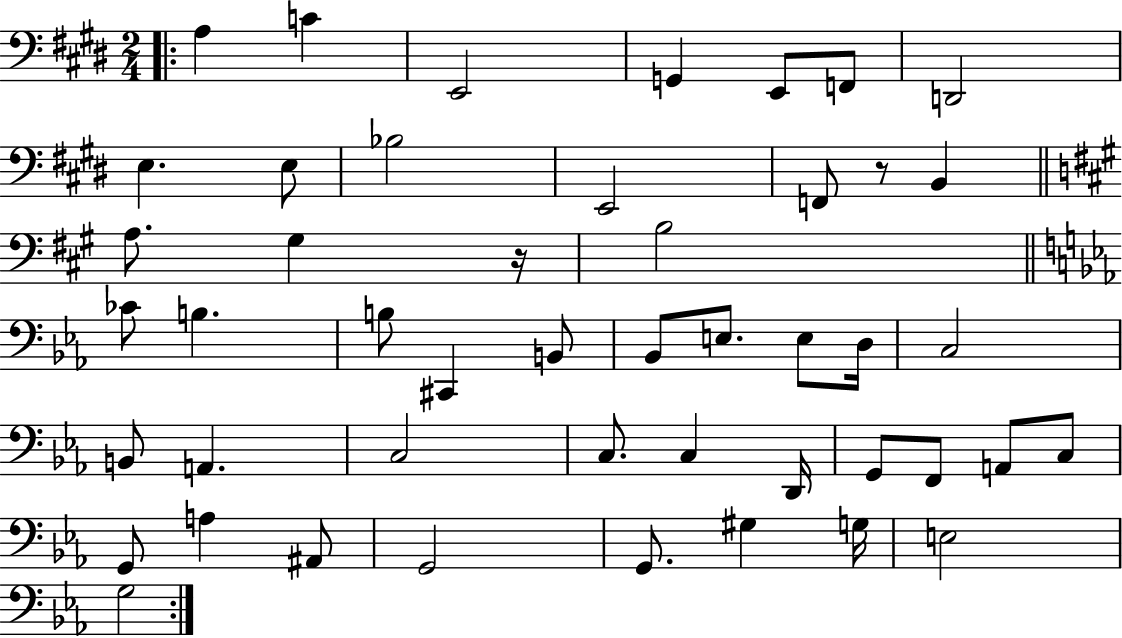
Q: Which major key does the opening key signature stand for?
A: E major